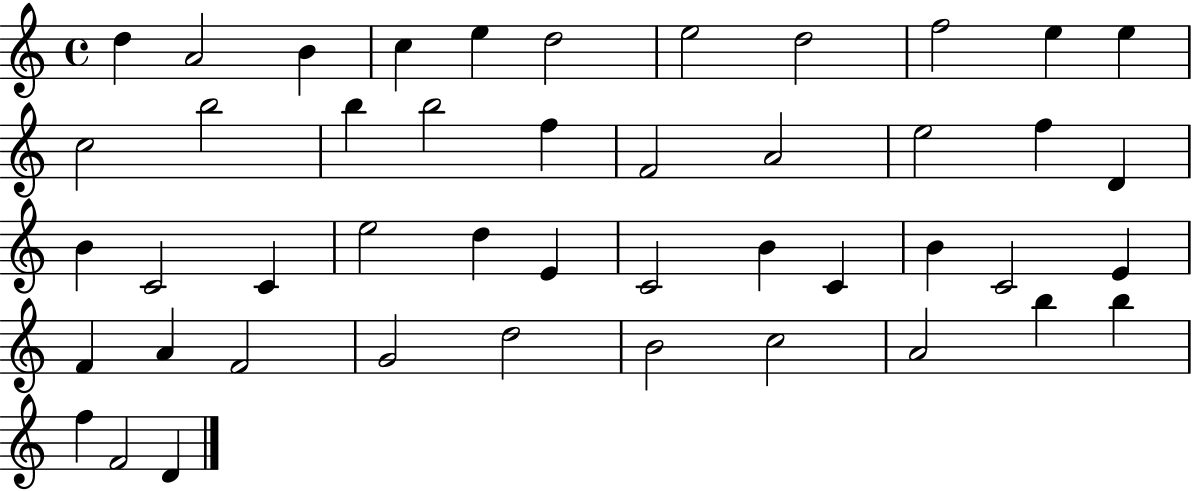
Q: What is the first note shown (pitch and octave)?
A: D5